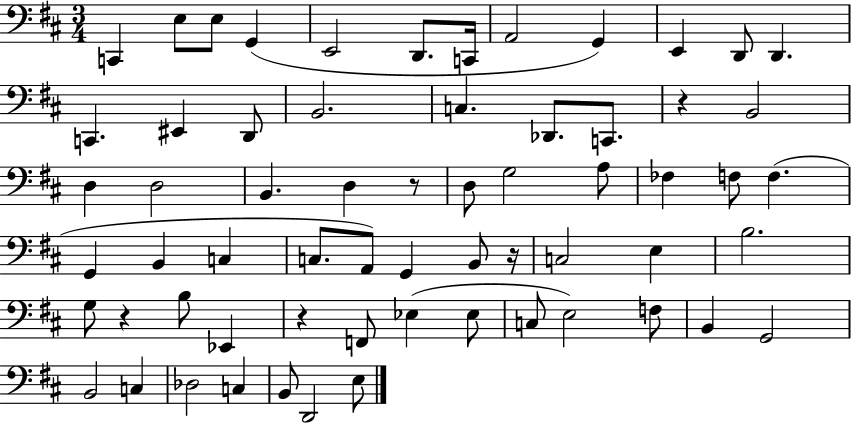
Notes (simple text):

C2/q E3/e E3/e G2/q E2/h D2/e. C2/s A2/h G2/q E2/q D2/e D2/q. C2/q. E#2/q D2/e B2/h. C3/q. Db2/e. C2/e. R/q B2/h D3/q D3/h B2/q. D3/q R/e D3/e G3/h A3/e Fb3/q F3/e F3/q. G2/q B2/q C3/q C3/e. A2/e G2/q B2/e R/s C3/h E3/q B3/h. G3/e R/q B3/e Eb2/q R/q F2/e Eb3/q Eb3/e C3/e E3/h F3/e B2/q G2/h B2/h C3/q Db3/h C3/q B2/e D2/h E3/e